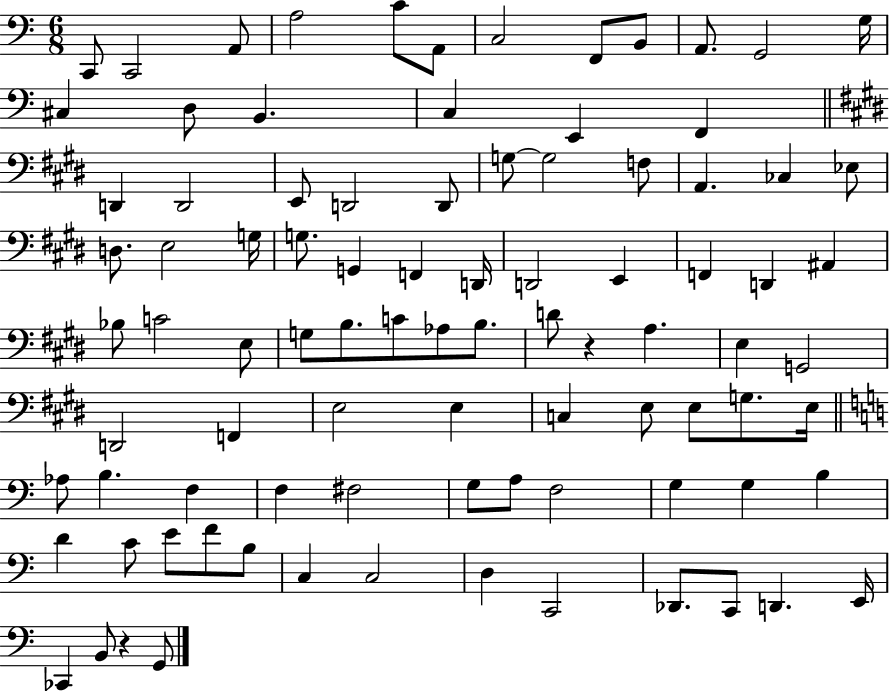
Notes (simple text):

C2/e C2/h A2/e A3/h C4/e A2/e C3/h F2/e B2/e A2/e. G2/h G3/s C#3/q D3/e B2/q. C3/q E2/q F2/q D2/q D2/h E2/e D2/h D2/e G3/e G3/h F3/e A2/q. Cb3/q Eb3/e D3/e. E3/h G3/s G3/e. G2/q F2/q D2/s D2/h E2/q F2/q D2/q A#2/q Bb3/e C4/h E3/e G3/e B3/e. C4/e Ab3/e B3/e. D4/e R/q A3/q. E3/q G2/h D2/h F2/q E3/h E3/q C3/q E3/e E3/e G3/e. E3/s Ab3/e B3/q. F3/q F3/q F#3/h G3/e A3/e F3/h G3/q G3/q B3/q D4/q C4/e E4/e F4/e B3/e C3/q C3/h D3/q C2/h Db2/e. C2/e D2/q. E2/s Cb2/q B2/e R/q G2/e